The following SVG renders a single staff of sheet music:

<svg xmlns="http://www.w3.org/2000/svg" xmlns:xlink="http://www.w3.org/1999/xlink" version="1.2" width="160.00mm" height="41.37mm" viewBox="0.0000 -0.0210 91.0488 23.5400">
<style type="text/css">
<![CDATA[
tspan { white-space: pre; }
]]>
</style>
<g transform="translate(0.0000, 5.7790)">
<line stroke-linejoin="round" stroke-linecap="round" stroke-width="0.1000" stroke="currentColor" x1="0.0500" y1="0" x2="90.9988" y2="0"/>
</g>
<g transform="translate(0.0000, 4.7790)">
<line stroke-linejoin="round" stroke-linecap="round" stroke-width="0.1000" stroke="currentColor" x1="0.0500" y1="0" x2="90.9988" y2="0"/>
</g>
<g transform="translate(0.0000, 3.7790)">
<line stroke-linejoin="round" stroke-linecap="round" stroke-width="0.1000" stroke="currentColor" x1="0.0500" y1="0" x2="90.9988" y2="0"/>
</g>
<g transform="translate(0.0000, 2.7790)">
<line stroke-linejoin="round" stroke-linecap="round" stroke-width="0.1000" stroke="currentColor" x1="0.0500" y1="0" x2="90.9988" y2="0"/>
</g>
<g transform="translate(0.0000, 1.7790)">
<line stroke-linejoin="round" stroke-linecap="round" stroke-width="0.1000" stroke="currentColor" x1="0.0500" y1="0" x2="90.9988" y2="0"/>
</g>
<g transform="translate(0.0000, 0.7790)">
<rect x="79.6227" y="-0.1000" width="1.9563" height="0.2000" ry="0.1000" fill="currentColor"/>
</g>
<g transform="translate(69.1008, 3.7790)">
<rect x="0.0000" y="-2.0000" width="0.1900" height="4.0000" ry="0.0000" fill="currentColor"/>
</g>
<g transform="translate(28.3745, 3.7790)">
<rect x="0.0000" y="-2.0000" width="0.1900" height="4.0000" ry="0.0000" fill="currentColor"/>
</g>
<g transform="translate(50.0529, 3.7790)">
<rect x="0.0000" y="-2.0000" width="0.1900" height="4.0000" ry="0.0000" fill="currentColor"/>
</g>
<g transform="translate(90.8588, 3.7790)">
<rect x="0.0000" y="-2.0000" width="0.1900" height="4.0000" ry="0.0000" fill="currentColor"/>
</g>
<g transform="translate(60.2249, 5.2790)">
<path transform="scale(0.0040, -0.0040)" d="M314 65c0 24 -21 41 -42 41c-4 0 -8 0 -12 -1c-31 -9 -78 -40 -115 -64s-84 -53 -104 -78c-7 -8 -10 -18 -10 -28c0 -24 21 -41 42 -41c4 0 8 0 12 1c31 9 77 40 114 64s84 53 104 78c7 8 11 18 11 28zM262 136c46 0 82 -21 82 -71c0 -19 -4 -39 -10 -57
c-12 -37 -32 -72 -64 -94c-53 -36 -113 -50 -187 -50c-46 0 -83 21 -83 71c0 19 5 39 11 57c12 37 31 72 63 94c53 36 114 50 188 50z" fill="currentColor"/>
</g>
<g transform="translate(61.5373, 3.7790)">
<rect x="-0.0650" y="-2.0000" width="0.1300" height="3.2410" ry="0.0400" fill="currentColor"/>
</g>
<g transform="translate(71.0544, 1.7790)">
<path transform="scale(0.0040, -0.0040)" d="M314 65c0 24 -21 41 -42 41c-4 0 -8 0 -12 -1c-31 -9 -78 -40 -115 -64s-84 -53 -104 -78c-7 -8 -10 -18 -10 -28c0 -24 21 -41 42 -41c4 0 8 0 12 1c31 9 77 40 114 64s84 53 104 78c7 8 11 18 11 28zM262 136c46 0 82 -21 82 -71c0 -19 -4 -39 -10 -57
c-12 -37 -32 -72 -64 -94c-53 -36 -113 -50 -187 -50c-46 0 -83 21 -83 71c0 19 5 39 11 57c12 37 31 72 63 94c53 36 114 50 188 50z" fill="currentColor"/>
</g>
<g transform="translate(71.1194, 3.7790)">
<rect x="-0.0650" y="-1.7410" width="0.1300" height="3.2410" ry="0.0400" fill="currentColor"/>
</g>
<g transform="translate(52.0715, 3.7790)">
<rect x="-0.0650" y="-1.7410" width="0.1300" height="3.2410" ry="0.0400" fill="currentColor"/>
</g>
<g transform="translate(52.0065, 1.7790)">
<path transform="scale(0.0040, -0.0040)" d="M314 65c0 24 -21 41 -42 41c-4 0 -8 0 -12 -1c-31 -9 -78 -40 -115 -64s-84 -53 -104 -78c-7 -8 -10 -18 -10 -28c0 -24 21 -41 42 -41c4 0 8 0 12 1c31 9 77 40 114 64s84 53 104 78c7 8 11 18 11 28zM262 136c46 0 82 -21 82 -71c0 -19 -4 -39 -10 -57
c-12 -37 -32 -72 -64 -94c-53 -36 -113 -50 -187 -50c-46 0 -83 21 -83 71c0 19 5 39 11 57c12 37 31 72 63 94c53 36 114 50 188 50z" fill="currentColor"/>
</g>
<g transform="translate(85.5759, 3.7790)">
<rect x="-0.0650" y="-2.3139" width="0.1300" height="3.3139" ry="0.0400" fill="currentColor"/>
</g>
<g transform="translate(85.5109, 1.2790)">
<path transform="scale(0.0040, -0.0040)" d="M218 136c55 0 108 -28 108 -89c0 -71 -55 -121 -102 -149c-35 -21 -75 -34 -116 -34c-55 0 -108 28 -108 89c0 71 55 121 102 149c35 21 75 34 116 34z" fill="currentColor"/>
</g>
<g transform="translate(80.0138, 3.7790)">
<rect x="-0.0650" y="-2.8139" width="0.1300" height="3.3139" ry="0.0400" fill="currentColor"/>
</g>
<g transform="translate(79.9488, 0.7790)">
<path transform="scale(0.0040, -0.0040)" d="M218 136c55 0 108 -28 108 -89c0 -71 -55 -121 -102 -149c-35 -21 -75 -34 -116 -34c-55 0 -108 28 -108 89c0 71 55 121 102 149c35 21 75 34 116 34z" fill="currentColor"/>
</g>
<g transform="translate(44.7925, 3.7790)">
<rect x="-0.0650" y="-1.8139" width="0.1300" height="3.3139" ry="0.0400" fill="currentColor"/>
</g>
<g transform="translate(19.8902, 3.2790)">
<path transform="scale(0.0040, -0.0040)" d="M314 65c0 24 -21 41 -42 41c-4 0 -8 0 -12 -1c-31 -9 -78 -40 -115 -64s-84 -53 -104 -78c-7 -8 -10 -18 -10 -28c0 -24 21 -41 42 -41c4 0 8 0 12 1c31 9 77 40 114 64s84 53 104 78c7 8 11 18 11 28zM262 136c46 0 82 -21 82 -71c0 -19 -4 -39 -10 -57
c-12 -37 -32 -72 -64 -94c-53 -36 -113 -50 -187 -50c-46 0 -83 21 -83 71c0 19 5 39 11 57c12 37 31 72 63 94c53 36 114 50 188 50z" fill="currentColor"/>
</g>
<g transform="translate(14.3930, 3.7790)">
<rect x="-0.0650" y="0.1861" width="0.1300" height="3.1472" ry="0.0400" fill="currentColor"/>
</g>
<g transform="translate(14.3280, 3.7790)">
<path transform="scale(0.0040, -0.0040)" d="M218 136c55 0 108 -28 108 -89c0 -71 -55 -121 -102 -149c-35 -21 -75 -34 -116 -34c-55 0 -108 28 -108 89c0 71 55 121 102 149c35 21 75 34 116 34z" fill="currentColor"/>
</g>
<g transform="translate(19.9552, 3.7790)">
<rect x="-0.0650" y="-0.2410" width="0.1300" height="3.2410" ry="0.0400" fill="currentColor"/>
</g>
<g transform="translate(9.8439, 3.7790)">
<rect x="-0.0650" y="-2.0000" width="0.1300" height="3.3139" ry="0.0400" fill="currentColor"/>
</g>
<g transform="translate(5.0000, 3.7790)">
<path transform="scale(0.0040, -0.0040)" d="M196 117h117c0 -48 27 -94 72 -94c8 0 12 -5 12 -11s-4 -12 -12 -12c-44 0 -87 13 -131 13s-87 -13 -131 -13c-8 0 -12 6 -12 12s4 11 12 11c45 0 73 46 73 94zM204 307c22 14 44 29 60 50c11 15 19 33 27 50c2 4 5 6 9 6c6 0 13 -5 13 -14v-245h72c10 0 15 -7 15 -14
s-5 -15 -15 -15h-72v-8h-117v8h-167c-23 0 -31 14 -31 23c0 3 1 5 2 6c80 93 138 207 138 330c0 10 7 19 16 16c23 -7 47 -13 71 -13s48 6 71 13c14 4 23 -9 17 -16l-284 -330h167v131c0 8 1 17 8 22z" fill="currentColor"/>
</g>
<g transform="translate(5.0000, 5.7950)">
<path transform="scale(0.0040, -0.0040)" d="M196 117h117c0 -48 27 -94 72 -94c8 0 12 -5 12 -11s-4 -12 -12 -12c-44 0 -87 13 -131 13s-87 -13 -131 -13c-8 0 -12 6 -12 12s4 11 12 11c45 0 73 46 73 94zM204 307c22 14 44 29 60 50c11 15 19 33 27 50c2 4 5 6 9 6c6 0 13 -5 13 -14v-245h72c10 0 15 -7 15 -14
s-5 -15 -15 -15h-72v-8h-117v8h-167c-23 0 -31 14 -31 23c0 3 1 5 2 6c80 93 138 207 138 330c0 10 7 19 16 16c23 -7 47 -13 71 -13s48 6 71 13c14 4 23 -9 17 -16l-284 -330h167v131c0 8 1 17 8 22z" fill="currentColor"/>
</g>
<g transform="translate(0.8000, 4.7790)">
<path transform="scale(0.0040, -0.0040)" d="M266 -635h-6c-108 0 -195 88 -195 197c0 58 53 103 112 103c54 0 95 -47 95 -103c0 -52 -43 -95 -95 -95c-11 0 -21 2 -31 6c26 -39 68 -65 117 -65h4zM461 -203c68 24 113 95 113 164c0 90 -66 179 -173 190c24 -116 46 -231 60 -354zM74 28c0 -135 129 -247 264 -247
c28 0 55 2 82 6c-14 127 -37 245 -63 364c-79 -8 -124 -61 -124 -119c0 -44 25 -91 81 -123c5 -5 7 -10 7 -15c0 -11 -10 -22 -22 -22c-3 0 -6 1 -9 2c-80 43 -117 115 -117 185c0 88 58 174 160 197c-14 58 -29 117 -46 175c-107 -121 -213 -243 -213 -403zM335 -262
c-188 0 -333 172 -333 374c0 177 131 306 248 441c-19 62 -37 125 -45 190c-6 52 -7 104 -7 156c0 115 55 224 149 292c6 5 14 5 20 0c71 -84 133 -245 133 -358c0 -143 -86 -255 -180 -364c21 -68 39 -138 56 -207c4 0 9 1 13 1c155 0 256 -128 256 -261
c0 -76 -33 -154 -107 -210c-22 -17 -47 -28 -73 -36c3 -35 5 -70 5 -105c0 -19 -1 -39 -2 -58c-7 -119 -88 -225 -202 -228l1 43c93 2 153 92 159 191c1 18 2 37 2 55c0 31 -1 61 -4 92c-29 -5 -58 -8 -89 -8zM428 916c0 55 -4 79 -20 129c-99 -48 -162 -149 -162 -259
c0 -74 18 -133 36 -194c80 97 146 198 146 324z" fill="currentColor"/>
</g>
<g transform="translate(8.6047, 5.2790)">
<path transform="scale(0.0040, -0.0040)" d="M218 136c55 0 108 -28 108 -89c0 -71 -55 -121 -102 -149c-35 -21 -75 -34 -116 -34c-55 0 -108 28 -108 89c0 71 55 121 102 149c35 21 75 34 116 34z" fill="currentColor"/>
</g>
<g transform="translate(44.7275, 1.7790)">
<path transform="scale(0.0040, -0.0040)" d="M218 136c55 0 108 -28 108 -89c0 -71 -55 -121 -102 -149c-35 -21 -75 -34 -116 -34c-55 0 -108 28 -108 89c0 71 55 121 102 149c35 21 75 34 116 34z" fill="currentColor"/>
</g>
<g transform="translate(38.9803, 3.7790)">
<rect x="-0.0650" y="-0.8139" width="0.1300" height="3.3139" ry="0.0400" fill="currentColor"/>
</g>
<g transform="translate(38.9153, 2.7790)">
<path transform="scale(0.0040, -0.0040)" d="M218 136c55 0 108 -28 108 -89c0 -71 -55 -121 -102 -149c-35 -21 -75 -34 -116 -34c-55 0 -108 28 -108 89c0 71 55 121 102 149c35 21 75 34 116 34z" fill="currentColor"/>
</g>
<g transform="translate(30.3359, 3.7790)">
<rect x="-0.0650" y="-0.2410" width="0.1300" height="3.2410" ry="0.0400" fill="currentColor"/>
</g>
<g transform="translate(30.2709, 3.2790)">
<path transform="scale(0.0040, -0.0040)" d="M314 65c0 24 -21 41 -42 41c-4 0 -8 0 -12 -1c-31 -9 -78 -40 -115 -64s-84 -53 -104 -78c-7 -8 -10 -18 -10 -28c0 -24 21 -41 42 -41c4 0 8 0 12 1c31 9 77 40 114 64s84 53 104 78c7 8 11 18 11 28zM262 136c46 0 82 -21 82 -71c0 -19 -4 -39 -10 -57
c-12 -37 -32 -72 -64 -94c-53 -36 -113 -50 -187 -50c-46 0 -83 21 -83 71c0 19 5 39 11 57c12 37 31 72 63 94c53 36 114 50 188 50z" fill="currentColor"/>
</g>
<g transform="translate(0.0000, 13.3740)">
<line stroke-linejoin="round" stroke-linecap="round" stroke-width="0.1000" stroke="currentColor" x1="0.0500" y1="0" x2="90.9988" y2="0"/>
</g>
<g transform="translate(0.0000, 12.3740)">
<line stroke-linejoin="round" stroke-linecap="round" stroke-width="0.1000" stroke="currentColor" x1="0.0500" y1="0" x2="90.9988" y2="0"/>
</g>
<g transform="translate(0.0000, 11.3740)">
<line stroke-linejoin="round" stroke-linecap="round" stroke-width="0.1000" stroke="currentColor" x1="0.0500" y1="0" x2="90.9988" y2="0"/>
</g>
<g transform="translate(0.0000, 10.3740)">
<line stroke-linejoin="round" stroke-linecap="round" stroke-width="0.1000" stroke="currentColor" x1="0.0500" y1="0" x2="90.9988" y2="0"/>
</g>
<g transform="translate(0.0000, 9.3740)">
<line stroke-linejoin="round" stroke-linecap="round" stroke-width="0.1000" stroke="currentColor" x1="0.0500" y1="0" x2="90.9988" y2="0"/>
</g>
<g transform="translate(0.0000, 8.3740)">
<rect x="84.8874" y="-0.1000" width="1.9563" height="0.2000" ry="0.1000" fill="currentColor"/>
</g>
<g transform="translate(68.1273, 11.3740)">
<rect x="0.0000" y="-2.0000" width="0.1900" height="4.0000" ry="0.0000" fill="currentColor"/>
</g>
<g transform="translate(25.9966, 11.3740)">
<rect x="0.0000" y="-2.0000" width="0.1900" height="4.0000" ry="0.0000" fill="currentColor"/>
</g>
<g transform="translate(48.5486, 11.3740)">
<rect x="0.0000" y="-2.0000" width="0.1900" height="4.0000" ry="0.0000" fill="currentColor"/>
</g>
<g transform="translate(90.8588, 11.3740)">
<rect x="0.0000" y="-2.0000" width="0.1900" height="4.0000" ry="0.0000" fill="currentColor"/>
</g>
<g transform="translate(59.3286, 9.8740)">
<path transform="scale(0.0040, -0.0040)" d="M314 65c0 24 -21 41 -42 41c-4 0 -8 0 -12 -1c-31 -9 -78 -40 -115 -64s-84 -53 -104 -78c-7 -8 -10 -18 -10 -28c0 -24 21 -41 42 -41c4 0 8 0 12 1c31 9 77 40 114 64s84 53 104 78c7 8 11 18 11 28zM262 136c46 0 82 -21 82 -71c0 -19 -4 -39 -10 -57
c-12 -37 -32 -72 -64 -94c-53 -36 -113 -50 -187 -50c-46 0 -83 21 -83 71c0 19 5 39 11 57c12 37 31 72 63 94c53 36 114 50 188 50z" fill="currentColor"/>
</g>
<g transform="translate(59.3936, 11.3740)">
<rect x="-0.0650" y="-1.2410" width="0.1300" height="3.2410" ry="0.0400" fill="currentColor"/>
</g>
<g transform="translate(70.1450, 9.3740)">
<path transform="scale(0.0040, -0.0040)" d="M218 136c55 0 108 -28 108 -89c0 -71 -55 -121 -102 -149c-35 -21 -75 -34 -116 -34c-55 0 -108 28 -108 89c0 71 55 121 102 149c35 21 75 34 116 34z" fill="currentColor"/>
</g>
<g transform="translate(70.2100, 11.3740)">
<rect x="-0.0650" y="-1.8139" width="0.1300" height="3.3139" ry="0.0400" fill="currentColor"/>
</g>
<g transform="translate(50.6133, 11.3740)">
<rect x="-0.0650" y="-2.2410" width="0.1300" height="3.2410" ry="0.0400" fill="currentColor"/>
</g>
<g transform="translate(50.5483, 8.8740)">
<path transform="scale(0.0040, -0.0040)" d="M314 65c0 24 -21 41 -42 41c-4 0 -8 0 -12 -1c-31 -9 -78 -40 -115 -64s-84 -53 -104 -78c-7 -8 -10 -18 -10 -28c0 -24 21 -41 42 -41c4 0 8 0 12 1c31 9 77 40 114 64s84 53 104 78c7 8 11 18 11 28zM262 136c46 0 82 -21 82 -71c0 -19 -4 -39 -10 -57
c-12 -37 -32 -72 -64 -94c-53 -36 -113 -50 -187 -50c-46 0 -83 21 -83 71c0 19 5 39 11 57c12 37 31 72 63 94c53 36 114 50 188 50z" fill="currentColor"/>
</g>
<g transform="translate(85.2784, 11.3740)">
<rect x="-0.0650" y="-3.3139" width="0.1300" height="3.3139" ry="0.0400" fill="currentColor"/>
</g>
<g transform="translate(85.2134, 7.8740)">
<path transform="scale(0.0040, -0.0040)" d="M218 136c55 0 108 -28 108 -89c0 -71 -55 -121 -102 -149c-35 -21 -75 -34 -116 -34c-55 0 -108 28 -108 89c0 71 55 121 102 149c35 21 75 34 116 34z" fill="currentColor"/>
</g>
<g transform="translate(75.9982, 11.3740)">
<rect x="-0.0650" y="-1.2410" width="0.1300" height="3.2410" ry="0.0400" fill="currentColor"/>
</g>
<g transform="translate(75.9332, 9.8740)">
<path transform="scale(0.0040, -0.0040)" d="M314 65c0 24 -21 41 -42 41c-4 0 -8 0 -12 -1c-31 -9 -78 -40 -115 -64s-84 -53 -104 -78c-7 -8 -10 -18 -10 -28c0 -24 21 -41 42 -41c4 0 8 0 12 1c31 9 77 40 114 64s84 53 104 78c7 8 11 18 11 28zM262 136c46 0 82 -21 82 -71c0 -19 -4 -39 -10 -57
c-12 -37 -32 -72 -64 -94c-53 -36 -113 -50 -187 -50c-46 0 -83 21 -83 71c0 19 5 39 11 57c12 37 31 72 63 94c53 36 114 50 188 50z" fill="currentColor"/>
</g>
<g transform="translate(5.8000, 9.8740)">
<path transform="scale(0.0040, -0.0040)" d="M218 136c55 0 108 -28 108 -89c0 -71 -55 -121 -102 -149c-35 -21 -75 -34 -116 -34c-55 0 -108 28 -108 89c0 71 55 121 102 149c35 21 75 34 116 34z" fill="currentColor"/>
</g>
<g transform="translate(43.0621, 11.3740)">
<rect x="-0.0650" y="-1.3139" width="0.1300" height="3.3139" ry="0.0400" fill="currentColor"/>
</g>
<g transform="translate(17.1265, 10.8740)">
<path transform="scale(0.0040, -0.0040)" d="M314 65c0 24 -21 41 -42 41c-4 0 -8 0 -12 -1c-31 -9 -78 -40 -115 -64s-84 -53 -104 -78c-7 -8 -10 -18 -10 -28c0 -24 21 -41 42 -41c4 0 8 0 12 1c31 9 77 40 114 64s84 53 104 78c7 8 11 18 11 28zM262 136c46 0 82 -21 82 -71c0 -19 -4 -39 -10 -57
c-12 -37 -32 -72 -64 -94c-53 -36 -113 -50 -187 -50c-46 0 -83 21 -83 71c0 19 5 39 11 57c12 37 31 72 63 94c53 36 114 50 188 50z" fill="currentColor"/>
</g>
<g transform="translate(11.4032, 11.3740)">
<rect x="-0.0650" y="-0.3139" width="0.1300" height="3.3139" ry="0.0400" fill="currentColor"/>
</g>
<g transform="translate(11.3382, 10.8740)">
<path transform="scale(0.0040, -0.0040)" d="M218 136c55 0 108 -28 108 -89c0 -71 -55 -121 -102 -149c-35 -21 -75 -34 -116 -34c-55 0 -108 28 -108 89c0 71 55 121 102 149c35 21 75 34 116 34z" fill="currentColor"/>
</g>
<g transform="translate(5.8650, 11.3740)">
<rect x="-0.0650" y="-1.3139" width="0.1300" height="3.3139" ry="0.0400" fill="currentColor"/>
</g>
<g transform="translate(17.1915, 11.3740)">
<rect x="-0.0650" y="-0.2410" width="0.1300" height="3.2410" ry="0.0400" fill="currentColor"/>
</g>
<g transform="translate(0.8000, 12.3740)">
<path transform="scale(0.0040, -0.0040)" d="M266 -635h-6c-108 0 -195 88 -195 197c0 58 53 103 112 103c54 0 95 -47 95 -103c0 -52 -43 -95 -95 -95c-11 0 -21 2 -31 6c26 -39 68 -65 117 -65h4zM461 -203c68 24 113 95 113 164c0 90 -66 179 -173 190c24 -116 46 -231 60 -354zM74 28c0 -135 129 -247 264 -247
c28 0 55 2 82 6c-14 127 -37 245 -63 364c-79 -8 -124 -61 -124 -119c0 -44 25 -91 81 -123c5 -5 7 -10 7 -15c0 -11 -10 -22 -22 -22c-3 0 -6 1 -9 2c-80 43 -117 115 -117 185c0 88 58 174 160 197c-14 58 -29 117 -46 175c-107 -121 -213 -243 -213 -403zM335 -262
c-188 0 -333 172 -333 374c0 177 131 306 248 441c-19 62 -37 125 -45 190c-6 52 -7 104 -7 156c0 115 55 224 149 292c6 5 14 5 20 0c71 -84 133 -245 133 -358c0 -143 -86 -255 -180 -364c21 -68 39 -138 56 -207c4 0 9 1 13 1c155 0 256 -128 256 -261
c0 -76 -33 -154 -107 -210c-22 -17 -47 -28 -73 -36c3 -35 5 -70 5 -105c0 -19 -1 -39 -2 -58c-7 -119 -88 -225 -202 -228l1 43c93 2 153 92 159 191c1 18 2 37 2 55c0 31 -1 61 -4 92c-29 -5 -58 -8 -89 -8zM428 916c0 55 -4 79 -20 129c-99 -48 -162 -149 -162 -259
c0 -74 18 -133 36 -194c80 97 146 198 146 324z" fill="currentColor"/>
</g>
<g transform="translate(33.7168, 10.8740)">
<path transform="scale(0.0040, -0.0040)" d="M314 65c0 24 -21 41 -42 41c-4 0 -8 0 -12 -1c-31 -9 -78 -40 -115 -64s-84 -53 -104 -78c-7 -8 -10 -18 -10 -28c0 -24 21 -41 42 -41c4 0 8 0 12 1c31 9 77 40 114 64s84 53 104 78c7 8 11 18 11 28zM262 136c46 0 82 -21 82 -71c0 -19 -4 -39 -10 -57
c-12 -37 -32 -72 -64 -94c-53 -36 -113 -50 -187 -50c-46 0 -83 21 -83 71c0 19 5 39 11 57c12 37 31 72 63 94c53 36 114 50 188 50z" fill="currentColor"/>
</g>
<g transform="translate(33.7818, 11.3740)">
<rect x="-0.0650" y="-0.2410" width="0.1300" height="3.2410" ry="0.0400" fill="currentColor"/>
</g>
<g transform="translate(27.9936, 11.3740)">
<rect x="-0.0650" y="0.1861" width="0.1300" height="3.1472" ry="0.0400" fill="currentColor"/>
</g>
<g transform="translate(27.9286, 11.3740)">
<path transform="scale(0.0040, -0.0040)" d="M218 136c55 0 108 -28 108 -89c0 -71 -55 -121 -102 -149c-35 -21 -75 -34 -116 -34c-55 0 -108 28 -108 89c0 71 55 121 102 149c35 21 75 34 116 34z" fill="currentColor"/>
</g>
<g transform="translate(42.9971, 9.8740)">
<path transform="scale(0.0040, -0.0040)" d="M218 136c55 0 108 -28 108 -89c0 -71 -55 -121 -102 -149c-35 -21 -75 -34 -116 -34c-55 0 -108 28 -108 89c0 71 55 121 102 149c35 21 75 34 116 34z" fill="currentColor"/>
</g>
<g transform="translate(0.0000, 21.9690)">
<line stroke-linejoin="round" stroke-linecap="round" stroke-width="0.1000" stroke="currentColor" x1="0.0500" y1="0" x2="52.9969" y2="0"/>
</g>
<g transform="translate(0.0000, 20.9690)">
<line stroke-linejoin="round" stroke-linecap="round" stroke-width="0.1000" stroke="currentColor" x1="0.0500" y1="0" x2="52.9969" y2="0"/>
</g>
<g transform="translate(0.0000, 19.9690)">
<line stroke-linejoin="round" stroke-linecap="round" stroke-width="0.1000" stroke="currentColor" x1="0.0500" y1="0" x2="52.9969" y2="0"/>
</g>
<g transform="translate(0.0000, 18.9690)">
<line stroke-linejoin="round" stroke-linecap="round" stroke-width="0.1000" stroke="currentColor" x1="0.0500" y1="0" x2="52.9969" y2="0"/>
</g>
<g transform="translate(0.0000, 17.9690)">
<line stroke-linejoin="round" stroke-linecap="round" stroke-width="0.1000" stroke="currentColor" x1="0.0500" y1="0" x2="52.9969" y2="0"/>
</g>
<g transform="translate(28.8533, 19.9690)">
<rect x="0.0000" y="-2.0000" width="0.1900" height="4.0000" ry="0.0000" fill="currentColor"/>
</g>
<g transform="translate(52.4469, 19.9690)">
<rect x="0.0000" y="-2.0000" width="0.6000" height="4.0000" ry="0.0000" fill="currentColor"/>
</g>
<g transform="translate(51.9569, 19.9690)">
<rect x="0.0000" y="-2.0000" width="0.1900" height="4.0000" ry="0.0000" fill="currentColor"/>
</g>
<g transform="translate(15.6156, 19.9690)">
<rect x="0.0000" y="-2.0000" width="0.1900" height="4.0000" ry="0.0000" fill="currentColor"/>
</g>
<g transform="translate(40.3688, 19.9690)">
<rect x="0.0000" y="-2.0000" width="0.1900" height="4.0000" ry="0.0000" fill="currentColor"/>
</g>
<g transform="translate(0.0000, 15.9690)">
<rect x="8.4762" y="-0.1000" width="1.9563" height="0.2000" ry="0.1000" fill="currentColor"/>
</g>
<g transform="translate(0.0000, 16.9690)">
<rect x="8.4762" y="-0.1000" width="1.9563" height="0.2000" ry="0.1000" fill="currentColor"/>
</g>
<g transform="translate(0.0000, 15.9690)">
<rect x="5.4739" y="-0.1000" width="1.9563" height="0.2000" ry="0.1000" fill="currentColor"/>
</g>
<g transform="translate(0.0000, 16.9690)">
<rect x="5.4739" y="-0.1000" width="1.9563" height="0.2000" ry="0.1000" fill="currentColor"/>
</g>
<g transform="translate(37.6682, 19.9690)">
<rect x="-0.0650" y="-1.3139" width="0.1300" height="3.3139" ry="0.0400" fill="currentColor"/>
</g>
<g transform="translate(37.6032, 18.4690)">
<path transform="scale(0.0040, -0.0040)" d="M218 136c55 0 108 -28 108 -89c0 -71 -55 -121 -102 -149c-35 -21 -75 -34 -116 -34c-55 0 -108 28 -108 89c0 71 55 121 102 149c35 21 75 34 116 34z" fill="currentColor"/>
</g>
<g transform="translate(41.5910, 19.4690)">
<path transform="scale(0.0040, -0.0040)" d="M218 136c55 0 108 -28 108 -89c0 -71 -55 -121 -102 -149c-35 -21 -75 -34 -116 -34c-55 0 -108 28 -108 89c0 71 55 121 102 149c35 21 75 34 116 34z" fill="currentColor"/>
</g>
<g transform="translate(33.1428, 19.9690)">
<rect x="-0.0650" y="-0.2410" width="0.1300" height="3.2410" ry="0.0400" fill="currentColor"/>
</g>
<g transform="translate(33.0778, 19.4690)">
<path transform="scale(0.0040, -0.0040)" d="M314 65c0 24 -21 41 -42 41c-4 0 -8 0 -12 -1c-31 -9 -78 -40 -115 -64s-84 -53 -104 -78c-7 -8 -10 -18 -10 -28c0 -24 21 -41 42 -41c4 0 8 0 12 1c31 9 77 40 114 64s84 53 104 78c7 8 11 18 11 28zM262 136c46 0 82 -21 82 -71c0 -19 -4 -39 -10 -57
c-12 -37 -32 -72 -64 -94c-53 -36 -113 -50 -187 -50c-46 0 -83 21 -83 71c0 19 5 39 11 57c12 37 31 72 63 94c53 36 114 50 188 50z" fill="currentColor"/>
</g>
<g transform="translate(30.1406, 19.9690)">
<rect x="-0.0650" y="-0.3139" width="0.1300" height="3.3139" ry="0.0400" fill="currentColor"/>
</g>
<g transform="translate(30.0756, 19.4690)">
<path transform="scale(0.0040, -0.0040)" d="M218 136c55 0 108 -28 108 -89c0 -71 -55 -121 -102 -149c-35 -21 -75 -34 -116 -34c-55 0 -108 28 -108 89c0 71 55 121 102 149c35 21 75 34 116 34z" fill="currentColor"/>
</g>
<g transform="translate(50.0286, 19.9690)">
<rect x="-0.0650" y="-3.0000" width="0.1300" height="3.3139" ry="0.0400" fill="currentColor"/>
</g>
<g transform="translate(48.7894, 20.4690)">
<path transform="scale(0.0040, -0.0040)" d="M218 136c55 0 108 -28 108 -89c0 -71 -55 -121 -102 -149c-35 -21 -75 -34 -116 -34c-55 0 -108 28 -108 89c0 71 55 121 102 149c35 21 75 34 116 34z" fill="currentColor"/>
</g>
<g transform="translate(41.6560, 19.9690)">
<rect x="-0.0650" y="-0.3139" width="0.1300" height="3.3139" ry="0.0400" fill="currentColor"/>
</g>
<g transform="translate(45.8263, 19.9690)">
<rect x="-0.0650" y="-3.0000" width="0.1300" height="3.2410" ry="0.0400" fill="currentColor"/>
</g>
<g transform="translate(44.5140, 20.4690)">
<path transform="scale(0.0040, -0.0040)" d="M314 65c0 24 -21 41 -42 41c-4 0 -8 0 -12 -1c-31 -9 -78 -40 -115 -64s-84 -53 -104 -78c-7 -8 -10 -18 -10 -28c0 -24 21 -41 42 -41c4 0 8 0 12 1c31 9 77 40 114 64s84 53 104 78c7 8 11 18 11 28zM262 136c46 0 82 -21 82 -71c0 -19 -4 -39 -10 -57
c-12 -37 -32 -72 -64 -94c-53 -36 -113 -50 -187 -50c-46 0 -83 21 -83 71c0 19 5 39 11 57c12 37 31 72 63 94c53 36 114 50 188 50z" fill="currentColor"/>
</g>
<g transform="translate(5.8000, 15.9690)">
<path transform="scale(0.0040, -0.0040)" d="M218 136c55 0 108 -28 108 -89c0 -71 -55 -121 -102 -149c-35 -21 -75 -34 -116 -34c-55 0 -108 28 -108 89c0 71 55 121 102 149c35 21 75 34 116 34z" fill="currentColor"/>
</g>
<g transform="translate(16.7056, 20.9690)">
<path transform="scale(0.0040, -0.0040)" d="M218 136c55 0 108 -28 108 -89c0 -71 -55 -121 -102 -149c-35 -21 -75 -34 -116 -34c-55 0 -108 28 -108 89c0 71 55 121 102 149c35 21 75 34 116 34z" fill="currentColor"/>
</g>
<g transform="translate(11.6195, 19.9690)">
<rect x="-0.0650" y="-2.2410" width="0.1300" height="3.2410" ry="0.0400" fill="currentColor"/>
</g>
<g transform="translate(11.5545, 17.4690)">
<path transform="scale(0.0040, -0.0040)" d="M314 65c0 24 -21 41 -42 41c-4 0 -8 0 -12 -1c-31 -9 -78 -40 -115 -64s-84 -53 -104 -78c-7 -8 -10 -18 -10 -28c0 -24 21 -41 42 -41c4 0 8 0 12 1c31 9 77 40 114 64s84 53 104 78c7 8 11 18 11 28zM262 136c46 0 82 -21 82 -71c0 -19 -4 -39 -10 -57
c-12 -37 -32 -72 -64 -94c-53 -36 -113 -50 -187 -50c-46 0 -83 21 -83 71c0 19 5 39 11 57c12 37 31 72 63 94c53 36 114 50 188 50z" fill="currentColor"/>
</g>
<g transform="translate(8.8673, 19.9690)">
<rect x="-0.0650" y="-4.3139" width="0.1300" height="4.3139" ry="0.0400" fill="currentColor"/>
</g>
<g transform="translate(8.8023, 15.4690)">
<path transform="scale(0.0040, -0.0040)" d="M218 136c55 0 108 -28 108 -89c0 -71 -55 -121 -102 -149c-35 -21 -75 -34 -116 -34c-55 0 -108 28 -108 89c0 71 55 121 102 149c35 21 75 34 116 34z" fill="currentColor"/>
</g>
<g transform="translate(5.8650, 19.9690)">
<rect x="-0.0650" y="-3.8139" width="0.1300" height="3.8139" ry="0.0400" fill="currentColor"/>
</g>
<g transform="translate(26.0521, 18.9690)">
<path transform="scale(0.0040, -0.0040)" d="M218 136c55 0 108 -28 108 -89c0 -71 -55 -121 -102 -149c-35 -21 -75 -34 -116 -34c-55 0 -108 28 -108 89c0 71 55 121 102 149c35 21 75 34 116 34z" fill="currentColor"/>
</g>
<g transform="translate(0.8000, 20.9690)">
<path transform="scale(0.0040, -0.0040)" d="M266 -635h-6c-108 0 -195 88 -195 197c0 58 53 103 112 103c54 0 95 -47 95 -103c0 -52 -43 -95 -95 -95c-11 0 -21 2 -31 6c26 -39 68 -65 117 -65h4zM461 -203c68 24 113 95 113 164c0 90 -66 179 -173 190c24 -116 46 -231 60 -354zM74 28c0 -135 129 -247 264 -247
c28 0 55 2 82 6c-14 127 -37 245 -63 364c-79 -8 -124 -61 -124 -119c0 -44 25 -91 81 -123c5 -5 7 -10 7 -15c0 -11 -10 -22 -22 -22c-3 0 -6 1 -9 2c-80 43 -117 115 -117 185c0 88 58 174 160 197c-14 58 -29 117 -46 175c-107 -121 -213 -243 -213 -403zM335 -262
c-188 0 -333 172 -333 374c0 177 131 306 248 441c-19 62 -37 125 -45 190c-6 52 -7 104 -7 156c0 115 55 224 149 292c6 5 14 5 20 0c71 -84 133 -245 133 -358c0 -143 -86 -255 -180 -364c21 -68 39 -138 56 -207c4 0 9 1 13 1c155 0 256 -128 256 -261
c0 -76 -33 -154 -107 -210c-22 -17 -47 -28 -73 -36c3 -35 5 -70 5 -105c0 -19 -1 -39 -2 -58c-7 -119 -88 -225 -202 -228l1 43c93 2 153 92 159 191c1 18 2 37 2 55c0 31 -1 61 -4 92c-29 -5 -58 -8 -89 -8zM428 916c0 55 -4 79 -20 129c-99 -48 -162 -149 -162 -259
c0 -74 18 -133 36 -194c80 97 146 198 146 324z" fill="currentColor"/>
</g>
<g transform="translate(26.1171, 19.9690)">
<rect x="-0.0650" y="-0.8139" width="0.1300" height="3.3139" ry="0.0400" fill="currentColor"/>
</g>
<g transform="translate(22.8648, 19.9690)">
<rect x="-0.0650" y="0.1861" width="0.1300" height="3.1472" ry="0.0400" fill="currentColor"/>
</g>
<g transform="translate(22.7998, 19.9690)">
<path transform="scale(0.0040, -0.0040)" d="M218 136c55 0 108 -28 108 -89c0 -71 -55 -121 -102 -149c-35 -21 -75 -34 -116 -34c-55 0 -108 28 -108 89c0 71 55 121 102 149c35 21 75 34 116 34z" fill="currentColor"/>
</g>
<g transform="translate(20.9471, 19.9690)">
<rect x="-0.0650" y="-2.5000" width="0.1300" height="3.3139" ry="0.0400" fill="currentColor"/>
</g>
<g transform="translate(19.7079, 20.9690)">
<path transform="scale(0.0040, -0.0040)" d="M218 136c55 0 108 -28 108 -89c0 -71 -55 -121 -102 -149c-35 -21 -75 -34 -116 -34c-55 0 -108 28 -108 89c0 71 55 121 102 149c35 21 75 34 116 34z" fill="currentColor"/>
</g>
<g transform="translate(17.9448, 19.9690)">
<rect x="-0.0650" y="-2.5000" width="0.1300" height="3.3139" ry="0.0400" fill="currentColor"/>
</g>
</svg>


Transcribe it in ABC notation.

X:1
T:
M:4/4
L:1/8
K:C
F2 B2 c4 | c4 d2 f2 | f4 F4 | f4 a2 g2 |
e2 c2 c4 | B2 c4 e2 | g4 e4 | f2 e4 b2 |
c'2 d'2 g4 | G2 G2 B2 d2 | c2 c4 e2 | c2 A4 A2 |]